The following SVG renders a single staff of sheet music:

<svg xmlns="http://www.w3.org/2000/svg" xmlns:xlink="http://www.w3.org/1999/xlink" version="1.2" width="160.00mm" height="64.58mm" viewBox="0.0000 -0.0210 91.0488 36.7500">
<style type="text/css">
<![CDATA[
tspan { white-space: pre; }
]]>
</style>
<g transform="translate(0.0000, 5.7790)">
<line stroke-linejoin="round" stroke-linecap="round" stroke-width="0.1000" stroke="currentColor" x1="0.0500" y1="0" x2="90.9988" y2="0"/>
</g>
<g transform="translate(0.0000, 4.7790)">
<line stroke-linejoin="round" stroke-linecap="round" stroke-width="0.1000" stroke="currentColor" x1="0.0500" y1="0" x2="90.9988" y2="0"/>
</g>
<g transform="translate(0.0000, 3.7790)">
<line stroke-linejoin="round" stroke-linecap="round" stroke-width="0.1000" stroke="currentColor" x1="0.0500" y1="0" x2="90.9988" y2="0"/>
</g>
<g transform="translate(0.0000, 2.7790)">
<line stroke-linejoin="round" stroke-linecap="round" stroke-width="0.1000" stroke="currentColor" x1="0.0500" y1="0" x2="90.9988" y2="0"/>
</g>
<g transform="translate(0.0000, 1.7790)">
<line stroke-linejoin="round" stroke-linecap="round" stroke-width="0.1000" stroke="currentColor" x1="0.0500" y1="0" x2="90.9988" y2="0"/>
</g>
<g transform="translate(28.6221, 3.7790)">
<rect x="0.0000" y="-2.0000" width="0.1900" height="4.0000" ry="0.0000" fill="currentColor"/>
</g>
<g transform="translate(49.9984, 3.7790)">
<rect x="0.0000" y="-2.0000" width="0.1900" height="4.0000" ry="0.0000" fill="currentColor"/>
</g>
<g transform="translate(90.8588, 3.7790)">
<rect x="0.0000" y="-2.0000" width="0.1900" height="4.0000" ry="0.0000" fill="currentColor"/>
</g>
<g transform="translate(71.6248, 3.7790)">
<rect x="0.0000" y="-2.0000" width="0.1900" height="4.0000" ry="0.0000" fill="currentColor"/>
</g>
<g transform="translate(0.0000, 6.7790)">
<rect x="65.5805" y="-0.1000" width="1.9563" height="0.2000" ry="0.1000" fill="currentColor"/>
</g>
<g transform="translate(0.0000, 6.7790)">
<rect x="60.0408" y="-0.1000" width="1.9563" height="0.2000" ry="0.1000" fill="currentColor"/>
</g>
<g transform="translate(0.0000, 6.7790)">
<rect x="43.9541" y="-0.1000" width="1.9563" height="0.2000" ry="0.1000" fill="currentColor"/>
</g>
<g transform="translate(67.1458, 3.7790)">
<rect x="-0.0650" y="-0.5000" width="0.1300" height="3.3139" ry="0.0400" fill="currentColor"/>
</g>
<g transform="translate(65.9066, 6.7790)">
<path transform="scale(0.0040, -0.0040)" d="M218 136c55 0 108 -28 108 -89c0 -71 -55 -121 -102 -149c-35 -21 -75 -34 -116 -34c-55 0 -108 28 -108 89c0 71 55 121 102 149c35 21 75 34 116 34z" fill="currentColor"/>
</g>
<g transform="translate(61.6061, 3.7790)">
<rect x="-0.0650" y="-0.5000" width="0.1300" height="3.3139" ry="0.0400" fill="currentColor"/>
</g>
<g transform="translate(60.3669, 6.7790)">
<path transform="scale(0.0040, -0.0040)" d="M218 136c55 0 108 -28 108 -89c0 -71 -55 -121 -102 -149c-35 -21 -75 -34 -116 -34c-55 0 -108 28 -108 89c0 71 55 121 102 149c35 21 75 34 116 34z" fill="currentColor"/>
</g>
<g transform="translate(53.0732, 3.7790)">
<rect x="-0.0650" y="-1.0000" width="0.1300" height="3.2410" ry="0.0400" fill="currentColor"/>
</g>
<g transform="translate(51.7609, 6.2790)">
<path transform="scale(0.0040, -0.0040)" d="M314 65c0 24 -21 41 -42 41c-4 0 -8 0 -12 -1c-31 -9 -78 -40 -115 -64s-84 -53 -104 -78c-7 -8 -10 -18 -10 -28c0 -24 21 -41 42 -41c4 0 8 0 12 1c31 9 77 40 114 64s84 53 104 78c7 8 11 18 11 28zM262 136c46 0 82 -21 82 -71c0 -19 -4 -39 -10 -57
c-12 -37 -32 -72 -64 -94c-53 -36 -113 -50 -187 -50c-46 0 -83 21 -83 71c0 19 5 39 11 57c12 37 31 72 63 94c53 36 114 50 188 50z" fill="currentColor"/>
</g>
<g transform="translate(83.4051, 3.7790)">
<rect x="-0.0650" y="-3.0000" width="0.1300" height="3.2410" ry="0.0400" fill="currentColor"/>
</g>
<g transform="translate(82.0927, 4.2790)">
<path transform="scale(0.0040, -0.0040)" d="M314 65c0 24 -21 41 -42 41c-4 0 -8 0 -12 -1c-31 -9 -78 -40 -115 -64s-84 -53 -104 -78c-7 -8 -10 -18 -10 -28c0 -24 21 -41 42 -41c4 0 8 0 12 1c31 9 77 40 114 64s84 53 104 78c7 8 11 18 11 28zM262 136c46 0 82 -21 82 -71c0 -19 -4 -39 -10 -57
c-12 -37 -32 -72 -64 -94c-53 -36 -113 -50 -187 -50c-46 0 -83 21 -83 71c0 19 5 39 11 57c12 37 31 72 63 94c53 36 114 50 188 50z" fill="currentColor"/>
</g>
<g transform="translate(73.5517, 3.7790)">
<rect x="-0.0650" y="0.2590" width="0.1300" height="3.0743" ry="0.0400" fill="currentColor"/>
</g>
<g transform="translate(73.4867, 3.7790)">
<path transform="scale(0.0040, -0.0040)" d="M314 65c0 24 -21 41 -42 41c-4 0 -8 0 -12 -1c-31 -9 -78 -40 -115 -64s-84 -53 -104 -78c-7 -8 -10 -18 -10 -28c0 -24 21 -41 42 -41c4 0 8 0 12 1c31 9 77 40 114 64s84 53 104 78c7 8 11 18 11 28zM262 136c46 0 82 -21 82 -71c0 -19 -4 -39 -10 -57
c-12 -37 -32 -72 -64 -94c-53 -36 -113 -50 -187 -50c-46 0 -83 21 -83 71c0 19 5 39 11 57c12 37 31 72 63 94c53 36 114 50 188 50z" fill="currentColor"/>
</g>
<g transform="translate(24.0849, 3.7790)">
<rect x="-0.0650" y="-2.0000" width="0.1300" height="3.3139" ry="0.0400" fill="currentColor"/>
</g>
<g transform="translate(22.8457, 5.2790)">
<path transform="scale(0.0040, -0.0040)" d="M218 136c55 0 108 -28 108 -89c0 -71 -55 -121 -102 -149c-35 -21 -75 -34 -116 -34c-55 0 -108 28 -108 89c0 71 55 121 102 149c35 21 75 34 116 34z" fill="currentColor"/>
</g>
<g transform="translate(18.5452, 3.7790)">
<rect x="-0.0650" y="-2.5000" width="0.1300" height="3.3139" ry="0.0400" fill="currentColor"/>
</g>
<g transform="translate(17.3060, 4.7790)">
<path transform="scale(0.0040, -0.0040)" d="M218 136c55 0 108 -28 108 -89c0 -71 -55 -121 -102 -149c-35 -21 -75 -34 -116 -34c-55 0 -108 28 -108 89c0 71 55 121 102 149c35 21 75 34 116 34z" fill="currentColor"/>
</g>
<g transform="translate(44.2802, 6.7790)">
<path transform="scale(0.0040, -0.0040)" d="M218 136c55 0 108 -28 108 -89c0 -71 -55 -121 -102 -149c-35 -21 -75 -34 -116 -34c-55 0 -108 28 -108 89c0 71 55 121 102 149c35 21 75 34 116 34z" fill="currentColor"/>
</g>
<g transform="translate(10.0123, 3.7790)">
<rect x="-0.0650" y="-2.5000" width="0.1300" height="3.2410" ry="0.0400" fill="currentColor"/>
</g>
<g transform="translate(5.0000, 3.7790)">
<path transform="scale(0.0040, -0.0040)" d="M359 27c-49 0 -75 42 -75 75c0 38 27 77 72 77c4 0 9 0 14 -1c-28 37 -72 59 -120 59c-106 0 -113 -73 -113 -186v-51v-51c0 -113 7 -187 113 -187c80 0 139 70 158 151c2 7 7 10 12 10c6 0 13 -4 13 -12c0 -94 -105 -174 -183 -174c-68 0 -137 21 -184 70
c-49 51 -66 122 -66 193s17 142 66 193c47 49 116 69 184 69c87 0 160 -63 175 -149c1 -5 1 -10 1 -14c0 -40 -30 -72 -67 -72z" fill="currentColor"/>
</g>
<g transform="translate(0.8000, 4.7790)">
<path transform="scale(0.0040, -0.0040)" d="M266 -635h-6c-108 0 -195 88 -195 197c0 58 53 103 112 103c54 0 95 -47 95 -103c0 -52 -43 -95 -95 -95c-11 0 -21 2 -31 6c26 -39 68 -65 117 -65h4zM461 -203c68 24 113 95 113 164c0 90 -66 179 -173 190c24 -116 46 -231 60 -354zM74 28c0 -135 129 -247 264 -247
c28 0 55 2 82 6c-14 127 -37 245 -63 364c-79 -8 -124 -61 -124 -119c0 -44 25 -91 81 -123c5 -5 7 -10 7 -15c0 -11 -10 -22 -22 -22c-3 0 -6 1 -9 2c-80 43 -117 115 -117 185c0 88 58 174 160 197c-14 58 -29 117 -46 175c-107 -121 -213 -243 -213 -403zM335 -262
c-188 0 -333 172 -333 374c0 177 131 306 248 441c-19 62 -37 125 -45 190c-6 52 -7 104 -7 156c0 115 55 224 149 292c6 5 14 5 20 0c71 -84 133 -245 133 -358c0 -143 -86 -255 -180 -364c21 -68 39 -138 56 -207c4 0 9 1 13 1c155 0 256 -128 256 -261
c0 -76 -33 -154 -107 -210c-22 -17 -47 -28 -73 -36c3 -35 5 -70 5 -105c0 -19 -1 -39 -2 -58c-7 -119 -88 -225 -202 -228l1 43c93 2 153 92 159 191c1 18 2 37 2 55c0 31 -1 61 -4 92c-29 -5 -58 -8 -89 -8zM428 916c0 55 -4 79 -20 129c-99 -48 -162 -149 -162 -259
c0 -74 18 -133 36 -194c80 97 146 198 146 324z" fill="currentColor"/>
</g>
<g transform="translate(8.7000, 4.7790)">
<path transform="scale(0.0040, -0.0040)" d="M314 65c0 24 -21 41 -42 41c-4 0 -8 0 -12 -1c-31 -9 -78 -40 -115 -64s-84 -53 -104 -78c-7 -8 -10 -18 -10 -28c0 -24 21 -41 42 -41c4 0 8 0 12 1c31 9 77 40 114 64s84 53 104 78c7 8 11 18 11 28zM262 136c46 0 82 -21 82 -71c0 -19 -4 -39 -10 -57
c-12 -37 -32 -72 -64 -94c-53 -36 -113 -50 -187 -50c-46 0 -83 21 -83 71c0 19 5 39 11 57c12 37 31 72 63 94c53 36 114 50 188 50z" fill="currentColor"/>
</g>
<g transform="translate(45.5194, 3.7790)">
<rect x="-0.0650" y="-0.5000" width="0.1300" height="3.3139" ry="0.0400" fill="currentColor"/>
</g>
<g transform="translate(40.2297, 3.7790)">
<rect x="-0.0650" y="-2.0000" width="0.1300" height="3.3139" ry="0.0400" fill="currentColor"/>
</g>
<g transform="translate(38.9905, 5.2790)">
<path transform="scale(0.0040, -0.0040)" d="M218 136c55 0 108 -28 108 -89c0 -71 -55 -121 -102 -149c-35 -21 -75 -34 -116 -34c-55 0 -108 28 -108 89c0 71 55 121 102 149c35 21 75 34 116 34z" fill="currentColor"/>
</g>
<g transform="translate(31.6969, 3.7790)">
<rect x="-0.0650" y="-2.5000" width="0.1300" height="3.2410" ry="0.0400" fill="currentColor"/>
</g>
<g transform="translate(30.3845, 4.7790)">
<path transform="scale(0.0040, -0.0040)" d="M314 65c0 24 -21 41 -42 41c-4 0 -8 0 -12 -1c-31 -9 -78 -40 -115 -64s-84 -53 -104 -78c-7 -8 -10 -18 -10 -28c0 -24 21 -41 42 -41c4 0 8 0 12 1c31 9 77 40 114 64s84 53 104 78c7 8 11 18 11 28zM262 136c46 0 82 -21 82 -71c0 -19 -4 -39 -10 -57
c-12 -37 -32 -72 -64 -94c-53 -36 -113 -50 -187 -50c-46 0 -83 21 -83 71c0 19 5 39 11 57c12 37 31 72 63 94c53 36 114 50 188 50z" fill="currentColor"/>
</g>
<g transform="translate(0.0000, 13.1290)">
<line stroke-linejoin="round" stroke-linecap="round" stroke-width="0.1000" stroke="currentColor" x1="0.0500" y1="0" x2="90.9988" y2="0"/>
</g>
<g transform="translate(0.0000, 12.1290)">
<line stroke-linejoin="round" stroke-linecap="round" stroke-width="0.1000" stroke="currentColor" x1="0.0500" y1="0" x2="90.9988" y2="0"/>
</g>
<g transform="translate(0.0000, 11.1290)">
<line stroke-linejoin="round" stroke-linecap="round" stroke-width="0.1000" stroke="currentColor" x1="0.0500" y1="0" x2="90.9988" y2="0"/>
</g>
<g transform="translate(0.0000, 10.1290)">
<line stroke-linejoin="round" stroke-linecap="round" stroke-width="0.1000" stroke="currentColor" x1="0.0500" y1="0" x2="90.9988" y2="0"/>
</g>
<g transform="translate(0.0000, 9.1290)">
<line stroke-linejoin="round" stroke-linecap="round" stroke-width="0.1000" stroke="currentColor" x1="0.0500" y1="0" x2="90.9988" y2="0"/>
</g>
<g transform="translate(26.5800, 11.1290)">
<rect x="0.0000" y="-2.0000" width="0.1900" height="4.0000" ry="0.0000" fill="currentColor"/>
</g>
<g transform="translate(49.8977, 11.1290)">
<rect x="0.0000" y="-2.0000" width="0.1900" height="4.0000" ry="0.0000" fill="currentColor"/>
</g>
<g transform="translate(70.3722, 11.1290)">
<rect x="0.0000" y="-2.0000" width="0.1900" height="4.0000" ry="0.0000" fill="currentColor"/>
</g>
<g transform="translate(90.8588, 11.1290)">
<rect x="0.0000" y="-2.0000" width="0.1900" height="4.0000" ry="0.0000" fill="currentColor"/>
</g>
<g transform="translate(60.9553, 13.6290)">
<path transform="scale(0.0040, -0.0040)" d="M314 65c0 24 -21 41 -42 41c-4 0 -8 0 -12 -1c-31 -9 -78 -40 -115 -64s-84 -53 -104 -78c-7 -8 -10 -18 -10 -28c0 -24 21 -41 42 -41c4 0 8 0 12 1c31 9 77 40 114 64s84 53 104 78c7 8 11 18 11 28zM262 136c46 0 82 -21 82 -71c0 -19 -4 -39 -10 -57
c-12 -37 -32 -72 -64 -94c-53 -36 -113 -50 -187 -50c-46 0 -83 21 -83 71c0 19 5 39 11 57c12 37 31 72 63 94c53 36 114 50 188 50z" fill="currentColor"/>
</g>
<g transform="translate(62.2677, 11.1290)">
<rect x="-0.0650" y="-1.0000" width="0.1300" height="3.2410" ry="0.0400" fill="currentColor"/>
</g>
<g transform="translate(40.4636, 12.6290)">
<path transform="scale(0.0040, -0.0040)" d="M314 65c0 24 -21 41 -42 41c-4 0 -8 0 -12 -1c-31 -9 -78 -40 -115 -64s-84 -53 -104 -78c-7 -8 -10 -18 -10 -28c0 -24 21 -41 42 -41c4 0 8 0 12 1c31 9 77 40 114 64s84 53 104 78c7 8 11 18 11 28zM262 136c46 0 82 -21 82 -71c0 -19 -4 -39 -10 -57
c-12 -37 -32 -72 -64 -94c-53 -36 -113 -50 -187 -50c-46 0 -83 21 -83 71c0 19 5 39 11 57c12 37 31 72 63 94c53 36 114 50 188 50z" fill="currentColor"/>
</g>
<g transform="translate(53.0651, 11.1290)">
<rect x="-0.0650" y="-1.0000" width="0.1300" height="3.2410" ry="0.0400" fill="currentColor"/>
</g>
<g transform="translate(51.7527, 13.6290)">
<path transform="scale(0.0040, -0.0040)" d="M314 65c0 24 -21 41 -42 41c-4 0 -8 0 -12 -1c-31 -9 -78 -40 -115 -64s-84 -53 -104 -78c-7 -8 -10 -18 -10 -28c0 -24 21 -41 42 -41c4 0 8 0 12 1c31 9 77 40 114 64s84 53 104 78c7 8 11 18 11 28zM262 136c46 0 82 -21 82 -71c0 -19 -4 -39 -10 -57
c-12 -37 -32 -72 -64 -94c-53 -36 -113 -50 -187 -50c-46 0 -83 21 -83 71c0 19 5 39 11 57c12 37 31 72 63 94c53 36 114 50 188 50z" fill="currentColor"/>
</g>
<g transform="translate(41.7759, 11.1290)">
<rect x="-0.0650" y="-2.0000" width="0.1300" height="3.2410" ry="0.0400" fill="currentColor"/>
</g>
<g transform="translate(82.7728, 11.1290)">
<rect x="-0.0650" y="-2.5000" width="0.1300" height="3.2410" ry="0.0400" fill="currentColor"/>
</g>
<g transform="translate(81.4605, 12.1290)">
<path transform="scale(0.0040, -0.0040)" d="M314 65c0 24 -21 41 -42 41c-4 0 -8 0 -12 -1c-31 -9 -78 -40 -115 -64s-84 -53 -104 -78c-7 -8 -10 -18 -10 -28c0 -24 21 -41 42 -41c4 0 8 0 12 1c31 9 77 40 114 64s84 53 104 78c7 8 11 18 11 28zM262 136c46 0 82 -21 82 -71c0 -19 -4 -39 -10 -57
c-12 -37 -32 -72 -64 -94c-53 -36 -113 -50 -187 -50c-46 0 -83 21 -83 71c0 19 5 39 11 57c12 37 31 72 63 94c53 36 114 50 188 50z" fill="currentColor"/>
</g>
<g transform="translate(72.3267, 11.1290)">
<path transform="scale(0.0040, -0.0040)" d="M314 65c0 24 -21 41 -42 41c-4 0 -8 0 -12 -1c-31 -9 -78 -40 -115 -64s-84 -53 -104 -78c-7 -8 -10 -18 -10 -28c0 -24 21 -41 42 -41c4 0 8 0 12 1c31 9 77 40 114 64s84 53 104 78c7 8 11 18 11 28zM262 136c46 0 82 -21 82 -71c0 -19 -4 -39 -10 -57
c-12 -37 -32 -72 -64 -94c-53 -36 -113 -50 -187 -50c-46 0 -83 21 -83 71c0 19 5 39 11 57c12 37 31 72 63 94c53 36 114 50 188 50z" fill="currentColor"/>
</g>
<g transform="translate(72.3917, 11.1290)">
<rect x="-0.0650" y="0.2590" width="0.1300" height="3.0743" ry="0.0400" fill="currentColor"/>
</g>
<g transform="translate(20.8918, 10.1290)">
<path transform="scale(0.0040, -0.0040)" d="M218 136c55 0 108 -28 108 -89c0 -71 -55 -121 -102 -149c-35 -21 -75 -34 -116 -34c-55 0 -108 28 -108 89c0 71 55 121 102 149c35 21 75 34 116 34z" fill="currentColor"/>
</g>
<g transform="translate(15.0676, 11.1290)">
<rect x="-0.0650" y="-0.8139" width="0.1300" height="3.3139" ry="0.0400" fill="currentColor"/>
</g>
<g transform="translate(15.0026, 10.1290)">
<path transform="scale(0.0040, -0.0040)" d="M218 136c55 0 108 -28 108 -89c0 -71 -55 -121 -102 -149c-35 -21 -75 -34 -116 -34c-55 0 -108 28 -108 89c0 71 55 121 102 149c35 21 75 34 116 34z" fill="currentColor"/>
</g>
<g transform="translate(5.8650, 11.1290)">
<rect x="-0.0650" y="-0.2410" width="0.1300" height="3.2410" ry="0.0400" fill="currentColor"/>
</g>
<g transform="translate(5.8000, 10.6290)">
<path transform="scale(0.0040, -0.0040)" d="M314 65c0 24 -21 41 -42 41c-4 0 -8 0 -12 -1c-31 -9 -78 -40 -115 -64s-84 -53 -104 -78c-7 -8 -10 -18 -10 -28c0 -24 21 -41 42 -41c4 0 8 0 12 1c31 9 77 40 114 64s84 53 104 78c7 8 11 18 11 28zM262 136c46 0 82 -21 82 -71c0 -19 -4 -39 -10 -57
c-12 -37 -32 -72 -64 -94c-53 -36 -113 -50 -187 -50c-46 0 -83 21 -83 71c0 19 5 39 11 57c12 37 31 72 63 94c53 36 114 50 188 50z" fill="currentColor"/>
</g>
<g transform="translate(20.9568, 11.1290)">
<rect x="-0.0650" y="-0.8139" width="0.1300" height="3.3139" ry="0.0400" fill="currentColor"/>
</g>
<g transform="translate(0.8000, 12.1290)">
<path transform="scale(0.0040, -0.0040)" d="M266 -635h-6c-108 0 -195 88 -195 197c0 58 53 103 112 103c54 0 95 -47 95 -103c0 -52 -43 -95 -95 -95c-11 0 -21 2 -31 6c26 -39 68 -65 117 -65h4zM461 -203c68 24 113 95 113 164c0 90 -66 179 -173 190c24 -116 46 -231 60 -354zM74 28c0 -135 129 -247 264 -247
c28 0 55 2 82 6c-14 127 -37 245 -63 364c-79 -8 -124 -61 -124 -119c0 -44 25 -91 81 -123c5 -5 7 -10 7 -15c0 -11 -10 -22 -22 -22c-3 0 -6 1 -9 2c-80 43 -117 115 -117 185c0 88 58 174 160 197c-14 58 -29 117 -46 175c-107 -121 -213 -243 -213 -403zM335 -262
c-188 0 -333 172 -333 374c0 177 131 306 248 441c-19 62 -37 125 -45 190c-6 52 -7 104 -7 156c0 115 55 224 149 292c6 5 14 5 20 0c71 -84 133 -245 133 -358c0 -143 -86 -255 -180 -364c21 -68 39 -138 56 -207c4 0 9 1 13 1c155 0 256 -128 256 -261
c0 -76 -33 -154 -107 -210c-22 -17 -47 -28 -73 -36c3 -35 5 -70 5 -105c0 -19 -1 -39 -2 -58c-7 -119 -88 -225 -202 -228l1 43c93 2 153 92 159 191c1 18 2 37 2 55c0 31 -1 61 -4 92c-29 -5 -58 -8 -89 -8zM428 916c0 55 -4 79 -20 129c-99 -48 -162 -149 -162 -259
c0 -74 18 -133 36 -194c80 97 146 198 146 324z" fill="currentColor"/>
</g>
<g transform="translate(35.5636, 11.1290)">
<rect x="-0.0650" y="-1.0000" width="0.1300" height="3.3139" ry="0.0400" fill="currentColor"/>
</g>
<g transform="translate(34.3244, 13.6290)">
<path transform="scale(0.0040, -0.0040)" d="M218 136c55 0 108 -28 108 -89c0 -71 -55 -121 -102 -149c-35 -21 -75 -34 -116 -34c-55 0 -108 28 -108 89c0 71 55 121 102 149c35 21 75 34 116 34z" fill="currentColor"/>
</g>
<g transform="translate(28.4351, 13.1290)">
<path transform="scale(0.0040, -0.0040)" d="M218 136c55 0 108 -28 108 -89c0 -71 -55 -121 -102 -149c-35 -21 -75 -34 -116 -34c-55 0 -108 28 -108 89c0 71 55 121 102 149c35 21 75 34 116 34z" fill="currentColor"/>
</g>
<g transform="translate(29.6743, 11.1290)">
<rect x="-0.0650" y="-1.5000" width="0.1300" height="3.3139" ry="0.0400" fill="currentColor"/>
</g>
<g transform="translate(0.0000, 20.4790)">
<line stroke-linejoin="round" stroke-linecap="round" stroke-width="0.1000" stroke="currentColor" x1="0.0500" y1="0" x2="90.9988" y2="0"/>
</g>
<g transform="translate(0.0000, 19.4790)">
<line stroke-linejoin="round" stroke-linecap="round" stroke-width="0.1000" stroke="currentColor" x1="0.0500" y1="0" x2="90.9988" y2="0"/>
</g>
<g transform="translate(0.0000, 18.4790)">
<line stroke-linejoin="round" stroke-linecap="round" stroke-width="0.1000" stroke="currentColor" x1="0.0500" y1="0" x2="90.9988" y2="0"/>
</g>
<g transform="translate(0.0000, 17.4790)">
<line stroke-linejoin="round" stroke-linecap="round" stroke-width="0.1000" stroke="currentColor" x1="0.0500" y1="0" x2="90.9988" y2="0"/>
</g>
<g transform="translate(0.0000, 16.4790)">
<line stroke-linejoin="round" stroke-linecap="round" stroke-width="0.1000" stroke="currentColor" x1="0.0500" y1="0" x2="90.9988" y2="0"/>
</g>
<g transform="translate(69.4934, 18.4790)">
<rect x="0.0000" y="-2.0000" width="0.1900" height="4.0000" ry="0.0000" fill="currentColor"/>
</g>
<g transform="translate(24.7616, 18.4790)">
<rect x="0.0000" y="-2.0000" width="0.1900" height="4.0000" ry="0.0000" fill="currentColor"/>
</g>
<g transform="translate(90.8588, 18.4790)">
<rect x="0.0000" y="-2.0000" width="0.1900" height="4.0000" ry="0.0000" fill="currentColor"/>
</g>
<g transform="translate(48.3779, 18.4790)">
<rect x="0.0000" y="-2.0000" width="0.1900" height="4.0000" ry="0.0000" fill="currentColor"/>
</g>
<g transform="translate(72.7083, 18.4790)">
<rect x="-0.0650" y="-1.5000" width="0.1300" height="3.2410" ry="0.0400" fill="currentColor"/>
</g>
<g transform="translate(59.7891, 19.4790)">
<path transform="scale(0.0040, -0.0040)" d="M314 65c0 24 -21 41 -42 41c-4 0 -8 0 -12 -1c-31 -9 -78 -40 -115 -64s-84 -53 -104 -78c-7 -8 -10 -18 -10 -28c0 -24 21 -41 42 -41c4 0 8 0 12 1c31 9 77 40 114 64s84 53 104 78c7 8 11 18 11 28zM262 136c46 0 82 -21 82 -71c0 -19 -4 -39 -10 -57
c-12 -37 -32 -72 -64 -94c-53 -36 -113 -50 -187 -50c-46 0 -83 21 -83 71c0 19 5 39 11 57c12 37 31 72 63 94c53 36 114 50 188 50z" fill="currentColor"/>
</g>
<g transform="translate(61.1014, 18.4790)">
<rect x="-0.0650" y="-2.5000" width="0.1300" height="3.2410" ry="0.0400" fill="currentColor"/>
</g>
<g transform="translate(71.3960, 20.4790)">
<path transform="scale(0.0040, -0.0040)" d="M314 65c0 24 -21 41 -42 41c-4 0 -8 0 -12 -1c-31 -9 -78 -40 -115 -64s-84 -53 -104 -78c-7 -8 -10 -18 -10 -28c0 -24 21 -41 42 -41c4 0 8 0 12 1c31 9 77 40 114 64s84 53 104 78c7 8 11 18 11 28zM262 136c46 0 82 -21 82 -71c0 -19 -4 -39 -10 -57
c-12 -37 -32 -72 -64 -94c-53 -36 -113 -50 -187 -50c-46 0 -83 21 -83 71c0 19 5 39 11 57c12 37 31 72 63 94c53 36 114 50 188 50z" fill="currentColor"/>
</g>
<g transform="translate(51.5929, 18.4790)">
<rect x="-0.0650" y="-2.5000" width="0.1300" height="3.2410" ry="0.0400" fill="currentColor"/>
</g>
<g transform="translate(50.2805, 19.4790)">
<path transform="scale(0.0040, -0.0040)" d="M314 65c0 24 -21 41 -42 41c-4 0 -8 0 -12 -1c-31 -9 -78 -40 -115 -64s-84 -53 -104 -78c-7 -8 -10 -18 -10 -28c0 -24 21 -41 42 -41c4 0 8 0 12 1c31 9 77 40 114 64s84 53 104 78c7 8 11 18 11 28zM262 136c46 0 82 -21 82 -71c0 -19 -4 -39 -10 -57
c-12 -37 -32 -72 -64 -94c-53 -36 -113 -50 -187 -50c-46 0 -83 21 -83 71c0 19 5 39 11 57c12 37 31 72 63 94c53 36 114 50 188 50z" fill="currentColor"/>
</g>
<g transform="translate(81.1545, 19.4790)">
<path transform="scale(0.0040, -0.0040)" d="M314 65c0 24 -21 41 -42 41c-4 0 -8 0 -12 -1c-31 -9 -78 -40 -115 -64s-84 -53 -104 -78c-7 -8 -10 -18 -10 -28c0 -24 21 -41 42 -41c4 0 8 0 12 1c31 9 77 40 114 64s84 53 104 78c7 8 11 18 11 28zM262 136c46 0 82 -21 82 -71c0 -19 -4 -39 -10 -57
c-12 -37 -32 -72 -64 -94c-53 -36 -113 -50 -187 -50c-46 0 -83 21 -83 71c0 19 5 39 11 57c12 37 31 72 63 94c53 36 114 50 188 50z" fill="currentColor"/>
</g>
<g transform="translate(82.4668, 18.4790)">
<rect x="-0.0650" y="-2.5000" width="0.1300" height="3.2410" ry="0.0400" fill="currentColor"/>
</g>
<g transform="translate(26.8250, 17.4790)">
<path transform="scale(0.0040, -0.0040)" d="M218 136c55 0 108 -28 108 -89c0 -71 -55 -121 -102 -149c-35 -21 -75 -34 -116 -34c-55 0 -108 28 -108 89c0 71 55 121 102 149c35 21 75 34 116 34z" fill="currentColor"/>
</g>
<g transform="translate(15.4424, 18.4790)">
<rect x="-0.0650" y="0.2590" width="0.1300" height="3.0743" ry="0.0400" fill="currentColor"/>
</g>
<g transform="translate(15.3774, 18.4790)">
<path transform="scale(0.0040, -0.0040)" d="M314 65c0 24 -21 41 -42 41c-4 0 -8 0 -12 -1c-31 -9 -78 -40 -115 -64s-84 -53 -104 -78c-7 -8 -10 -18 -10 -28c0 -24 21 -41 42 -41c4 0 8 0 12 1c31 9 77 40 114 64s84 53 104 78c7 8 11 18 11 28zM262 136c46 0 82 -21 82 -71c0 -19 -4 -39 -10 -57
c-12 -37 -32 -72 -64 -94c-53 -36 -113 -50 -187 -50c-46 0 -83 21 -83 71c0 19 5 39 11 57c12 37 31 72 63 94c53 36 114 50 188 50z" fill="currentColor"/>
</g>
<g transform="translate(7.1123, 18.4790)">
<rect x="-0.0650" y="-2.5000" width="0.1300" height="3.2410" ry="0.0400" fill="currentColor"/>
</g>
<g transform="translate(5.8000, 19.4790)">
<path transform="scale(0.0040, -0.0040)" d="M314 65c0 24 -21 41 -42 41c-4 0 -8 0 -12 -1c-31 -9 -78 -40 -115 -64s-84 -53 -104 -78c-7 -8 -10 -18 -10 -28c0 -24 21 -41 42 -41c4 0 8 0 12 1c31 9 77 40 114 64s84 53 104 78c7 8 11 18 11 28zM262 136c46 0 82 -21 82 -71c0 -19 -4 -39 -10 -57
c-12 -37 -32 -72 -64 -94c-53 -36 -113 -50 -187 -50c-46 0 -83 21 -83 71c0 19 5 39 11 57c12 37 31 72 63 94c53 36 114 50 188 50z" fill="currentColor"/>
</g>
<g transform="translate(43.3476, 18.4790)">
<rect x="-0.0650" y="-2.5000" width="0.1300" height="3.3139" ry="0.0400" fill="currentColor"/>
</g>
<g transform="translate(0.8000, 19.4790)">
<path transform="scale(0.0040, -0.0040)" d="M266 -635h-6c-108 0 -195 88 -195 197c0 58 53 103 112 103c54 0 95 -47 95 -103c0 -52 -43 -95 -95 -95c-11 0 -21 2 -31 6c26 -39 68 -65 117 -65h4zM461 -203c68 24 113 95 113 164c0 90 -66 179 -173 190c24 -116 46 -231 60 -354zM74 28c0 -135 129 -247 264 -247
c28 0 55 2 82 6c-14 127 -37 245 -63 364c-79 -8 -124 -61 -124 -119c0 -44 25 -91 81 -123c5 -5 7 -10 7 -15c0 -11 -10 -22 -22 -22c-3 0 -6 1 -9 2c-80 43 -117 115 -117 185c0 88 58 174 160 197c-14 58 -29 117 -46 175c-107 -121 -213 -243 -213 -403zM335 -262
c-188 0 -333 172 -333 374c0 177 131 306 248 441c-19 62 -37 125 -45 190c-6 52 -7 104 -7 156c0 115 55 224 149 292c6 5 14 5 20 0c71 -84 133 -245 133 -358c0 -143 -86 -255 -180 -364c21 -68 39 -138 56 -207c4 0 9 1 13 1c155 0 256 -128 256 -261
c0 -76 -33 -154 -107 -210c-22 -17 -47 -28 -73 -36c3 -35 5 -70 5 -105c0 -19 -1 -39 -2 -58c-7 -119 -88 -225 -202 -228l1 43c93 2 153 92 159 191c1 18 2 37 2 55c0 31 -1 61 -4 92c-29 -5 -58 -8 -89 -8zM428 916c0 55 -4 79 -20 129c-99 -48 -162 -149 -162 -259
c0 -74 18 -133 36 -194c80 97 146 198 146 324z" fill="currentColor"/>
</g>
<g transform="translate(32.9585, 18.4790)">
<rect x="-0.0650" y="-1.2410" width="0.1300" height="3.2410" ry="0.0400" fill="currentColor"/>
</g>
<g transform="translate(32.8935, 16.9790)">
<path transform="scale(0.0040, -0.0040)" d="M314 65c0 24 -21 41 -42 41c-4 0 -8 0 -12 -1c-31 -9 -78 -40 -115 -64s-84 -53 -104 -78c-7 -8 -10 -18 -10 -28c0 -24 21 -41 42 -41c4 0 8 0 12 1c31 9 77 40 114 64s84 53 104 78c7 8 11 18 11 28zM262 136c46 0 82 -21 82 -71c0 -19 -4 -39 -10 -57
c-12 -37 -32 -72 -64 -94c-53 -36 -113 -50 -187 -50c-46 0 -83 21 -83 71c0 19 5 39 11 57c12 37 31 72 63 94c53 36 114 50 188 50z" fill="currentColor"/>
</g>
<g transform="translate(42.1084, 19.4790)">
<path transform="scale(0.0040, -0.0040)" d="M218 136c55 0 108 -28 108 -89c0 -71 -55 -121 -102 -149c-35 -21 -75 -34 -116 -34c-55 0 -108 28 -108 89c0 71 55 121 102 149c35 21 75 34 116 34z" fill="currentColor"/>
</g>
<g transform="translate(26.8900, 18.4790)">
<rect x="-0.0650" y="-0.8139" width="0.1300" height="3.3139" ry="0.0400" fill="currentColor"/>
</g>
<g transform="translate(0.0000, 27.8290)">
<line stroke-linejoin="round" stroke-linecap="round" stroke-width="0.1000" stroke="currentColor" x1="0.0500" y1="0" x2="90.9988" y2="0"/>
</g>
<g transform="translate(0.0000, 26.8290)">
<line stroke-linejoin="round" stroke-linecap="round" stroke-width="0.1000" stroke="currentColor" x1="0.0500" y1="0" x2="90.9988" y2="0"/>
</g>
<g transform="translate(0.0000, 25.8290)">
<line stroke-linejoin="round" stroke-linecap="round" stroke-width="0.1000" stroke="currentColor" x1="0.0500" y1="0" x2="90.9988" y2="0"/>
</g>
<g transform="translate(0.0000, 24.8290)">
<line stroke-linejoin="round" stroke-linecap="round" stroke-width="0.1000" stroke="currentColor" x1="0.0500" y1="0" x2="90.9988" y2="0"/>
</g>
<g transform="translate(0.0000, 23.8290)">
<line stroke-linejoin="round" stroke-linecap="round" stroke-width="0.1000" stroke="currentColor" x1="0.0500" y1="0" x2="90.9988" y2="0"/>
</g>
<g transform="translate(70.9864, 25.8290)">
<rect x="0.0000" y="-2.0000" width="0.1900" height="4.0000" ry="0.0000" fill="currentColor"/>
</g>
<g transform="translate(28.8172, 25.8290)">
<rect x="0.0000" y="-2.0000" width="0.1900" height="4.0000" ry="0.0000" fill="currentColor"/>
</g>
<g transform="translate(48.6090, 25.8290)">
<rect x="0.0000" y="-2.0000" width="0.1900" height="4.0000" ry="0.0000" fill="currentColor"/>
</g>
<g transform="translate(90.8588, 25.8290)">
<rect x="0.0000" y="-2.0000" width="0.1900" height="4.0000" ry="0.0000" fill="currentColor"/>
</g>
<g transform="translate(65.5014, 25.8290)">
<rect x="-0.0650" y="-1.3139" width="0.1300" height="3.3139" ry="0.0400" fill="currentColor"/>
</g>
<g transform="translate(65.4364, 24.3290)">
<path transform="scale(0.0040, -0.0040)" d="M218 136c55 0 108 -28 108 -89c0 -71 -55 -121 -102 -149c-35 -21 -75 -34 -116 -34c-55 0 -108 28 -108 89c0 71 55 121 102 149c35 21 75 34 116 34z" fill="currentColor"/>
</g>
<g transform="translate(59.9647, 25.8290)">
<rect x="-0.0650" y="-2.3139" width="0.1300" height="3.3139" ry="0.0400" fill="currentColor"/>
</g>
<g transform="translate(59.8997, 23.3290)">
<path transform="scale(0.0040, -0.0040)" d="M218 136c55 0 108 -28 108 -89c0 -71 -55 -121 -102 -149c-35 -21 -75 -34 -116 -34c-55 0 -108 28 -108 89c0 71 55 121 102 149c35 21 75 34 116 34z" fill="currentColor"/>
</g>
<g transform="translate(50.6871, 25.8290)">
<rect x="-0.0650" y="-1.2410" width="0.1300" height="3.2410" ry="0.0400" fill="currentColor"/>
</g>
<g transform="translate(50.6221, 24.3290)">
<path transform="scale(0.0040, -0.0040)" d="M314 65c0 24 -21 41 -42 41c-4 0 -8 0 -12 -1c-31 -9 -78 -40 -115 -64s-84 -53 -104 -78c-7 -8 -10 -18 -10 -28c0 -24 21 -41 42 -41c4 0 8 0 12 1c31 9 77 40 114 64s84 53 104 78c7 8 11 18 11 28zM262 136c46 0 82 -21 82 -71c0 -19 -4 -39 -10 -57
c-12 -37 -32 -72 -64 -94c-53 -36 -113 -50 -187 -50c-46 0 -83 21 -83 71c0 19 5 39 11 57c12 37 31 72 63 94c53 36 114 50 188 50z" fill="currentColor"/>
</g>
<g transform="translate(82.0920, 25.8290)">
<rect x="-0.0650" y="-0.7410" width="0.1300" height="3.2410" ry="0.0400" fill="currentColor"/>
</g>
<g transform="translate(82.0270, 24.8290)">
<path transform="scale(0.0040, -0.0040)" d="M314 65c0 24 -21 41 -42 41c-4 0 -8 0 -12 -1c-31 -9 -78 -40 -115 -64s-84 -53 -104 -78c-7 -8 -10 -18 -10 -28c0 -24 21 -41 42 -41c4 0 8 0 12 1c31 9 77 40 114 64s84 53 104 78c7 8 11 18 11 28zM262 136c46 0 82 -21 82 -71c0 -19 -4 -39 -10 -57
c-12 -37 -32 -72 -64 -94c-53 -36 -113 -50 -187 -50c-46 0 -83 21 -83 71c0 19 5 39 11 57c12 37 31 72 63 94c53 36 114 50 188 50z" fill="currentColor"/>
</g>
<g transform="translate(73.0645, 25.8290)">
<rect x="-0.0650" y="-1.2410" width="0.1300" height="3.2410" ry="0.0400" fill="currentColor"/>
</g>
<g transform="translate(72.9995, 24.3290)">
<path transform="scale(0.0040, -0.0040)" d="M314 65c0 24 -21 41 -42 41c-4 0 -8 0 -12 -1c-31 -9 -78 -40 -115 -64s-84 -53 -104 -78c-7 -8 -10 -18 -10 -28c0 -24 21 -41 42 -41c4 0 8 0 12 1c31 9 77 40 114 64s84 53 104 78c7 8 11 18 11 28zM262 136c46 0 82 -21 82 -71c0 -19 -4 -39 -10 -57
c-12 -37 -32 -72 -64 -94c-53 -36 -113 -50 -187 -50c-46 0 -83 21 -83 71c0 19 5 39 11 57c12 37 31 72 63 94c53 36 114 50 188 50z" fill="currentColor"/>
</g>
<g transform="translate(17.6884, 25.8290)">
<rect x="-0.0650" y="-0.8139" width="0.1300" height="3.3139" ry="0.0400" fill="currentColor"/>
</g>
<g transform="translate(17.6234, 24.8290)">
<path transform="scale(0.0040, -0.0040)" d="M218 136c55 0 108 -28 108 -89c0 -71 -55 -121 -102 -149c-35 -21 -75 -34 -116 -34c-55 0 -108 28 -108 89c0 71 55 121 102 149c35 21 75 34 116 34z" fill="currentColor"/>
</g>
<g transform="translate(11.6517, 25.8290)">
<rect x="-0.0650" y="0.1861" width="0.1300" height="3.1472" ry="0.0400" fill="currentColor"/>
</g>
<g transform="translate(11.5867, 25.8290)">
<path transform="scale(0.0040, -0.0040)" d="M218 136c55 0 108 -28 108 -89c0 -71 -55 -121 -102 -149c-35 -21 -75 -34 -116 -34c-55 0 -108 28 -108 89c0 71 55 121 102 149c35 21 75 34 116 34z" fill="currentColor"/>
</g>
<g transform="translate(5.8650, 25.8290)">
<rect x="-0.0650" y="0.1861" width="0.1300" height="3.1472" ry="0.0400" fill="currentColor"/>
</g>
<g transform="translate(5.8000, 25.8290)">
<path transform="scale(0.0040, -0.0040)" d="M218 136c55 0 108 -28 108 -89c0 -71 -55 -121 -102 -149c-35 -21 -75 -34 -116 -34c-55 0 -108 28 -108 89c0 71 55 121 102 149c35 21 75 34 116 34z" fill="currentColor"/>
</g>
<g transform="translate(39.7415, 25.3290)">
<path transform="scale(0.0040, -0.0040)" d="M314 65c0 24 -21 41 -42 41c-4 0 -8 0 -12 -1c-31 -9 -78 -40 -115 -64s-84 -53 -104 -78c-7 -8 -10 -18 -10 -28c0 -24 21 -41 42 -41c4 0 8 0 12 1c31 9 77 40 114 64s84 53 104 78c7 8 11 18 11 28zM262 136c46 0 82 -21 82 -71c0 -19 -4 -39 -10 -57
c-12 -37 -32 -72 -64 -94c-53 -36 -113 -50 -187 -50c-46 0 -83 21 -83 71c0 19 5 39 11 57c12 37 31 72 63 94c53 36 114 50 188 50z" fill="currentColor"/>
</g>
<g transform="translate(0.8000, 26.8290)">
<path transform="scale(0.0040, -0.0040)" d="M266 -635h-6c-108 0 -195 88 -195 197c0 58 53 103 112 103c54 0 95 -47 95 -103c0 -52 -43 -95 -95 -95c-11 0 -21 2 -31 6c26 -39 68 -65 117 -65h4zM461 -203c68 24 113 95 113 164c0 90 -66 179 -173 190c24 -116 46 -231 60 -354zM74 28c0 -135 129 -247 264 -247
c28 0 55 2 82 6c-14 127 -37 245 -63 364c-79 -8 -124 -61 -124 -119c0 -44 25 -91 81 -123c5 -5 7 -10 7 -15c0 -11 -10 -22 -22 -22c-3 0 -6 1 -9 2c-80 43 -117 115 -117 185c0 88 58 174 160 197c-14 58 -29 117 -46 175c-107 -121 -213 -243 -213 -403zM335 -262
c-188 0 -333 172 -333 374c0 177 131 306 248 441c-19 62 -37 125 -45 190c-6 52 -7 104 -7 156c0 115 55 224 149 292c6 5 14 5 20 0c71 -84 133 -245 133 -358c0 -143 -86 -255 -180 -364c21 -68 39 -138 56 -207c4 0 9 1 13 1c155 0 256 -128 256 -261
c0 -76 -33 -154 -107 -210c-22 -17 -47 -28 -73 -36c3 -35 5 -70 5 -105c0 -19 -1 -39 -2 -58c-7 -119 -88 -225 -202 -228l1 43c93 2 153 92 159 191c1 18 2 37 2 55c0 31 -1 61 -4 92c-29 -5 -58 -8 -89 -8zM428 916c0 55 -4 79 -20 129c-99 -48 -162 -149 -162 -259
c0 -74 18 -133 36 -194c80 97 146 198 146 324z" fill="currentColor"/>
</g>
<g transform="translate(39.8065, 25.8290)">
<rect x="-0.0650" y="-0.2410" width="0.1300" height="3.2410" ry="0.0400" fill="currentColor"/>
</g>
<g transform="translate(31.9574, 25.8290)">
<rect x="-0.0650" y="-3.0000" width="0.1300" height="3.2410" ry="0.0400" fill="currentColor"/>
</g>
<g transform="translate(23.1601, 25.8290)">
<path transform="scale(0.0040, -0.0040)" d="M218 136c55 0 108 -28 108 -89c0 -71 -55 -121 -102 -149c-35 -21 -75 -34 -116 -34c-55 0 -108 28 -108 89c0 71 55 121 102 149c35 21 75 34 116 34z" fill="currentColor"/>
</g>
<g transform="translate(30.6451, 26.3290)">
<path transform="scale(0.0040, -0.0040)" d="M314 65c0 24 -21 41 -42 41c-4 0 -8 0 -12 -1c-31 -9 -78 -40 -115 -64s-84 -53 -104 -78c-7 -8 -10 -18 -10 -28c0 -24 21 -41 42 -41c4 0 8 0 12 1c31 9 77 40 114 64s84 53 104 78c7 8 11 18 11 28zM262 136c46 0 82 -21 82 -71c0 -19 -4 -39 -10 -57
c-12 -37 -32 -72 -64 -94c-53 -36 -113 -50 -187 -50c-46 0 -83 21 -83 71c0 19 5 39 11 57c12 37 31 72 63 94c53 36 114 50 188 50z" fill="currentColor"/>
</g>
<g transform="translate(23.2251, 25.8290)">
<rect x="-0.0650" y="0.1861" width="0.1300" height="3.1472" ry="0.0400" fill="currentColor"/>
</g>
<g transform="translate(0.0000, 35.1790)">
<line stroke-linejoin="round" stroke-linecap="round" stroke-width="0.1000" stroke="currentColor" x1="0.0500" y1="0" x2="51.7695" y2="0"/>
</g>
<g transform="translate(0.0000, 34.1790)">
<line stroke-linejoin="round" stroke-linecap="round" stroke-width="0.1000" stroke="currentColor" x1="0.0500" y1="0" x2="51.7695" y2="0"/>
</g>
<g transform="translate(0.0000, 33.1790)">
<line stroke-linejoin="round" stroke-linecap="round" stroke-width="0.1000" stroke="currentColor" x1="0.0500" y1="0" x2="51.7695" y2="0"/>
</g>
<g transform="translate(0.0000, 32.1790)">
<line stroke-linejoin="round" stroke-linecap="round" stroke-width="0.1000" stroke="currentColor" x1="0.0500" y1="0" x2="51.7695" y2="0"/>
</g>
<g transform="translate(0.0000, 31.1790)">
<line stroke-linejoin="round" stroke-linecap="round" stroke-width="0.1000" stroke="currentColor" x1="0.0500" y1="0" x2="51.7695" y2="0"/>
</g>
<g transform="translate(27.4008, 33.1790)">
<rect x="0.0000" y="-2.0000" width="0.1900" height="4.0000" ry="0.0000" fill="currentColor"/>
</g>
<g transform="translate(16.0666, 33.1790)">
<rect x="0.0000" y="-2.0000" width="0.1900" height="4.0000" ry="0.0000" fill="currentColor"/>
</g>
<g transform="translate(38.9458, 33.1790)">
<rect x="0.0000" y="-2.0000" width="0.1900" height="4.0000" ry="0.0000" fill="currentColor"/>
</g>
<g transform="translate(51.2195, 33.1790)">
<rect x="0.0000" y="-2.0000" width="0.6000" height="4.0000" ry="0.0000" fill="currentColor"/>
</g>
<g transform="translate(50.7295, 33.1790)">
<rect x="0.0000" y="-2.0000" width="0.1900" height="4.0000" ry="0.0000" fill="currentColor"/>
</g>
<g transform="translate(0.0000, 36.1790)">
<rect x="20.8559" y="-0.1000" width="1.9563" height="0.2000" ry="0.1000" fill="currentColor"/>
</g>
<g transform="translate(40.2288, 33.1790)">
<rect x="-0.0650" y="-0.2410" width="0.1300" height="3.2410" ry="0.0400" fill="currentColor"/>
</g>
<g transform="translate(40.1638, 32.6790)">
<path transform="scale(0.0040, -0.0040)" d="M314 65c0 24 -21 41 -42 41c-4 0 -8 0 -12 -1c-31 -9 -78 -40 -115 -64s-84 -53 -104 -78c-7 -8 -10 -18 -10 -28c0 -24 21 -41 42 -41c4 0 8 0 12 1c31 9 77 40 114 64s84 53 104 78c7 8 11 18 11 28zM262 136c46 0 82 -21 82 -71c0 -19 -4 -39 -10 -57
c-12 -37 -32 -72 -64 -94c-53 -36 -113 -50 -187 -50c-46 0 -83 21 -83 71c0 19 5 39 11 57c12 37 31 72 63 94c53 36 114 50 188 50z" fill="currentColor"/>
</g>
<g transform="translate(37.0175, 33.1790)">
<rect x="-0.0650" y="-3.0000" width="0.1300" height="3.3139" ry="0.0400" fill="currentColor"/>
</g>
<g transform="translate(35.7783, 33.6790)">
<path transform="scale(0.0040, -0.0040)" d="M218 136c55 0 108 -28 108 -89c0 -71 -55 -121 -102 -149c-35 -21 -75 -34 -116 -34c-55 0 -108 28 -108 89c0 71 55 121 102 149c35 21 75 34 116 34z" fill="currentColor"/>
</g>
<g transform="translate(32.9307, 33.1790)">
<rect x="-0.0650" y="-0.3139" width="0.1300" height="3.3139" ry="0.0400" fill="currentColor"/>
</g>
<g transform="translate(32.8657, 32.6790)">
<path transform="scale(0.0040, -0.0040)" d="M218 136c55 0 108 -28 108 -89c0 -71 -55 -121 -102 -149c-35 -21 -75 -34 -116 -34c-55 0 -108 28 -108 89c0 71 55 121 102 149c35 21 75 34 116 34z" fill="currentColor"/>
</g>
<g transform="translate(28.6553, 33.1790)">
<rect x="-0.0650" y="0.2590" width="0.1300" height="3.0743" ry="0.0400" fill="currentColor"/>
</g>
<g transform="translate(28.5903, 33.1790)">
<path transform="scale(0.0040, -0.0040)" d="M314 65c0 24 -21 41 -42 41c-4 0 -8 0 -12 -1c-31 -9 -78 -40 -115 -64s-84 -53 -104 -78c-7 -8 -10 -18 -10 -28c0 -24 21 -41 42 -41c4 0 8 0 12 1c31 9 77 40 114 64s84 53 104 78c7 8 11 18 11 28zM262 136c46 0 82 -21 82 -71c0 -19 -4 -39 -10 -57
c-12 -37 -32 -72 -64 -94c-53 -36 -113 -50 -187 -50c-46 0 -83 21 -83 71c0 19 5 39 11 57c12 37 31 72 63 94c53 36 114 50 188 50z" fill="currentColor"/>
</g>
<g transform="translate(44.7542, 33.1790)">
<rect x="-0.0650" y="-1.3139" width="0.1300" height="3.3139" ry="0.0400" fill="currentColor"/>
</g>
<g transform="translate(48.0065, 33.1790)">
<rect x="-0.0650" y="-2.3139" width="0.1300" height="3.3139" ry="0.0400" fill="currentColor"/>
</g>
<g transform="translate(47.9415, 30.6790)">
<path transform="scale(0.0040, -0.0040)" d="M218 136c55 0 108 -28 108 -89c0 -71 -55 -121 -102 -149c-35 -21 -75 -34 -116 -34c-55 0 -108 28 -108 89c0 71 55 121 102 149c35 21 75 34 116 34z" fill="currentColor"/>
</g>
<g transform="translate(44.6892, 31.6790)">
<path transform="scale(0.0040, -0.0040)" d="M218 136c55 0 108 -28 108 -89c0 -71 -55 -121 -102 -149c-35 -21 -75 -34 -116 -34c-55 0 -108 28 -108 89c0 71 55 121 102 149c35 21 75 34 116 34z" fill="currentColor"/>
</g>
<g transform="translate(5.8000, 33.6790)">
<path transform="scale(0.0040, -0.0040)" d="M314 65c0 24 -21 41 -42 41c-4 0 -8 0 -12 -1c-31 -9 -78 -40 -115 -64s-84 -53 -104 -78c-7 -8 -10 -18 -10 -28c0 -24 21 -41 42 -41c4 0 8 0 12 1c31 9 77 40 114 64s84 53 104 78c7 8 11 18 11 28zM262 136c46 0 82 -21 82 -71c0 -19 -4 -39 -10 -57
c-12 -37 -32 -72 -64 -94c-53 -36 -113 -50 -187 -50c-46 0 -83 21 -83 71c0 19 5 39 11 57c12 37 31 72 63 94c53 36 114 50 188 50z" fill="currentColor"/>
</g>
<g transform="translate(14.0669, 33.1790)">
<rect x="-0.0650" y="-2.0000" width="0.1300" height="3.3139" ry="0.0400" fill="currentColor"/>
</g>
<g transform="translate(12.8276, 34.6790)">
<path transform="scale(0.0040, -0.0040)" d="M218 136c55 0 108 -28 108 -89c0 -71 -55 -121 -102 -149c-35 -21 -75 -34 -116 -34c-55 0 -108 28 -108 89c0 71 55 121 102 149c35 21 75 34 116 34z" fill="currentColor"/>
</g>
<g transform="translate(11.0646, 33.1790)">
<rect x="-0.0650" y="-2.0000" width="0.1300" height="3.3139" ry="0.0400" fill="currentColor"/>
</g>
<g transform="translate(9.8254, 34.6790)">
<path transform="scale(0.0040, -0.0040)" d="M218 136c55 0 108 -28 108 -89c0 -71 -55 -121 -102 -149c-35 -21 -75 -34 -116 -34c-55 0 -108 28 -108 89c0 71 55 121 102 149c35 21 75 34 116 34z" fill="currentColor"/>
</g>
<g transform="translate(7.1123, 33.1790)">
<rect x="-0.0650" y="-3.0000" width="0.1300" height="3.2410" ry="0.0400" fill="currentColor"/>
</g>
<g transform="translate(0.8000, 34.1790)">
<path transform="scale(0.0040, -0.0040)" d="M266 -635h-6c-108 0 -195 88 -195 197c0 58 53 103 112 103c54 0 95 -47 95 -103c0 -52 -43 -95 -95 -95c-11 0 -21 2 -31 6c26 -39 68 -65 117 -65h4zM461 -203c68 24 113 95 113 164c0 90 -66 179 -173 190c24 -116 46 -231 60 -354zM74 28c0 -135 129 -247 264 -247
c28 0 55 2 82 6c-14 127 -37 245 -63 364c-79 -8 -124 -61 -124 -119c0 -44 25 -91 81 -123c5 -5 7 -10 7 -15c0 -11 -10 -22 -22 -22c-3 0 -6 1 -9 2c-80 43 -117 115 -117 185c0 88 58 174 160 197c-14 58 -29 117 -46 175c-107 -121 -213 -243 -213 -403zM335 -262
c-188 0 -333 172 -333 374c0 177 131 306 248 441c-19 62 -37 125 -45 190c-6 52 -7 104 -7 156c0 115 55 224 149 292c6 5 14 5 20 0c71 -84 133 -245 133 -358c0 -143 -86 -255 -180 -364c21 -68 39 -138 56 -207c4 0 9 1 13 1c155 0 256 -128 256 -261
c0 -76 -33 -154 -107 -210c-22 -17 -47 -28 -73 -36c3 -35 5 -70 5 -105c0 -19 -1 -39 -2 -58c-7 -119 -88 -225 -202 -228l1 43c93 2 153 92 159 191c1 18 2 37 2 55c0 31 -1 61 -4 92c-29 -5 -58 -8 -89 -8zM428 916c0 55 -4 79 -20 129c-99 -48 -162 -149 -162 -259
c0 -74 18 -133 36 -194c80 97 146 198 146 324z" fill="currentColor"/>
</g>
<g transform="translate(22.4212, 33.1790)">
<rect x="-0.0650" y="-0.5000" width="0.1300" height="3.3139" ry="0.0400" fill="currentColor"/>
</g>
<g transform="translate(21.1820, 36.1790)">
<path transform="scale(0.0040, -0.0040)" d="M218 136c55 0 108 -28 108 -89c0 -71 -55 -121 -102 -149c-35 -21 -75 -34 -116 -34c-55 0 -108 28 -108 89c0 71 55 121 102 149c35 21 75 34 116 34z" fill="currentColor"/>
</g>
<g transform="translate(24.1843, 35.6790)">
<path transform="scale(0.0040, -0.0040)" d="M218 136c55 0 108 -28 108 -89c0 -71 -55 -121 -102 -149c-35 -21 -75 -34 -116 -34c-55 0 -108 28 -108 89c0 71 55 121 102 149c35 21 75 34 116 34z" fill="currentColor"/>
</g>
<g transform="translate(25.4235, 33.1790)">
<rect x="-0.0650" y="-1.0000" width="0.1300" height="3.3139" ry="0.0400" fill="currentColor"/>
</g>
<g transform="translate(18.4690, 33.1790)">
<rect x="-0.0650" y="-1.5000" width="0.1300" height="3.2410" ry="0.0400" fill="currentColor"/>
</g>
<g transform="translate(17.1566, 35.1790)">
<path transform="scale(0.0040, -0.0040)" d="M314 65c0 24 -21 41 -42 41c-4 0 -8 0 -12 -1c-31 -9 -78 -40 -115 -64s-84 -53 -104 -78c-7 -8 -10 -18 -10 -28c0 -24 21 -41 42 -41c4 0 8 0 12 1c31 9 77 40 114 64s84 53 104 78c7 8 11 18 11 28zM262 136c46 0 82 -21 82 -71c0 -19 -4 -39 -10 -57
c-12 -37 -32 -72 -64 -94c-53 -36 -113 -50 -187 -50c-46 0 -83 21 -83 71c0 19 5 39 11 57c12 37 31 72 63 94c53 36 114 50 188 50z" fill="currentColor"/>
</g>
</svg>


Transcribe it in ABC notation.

X:1
T:
M:C
L:1/8
K:C
G4 G2 F2 | G4 F2 C2 | D4 C2 C2 | B4 A4 |
c4 d2 d2 | E2 D2 F4 | D4 D4 | B4 G4 |
G4 B4 | d2 e4 G2 | G4 G4 | E4 G4 |
B2 B2 d2 B2 | A4 c4 | e4 g2 e2 | e4 d4 |
A4 F2 F2 | E4 C2 D2 | B4 c2 A2 | c4 e2 g2 |]